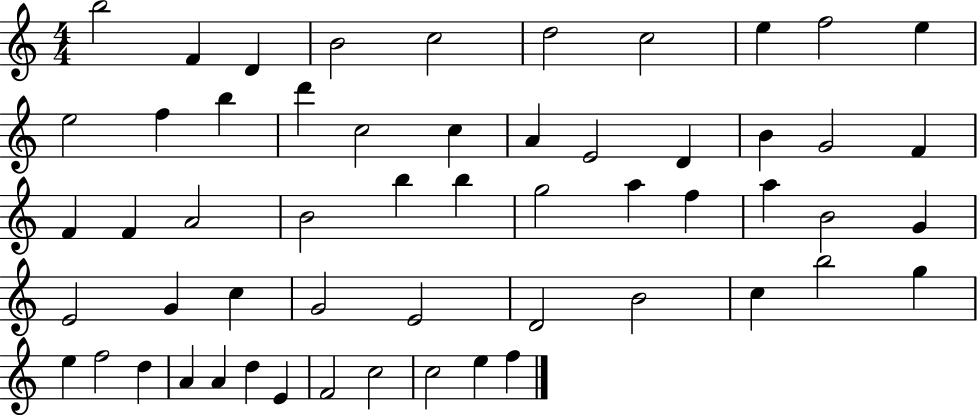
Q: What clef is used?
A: treble